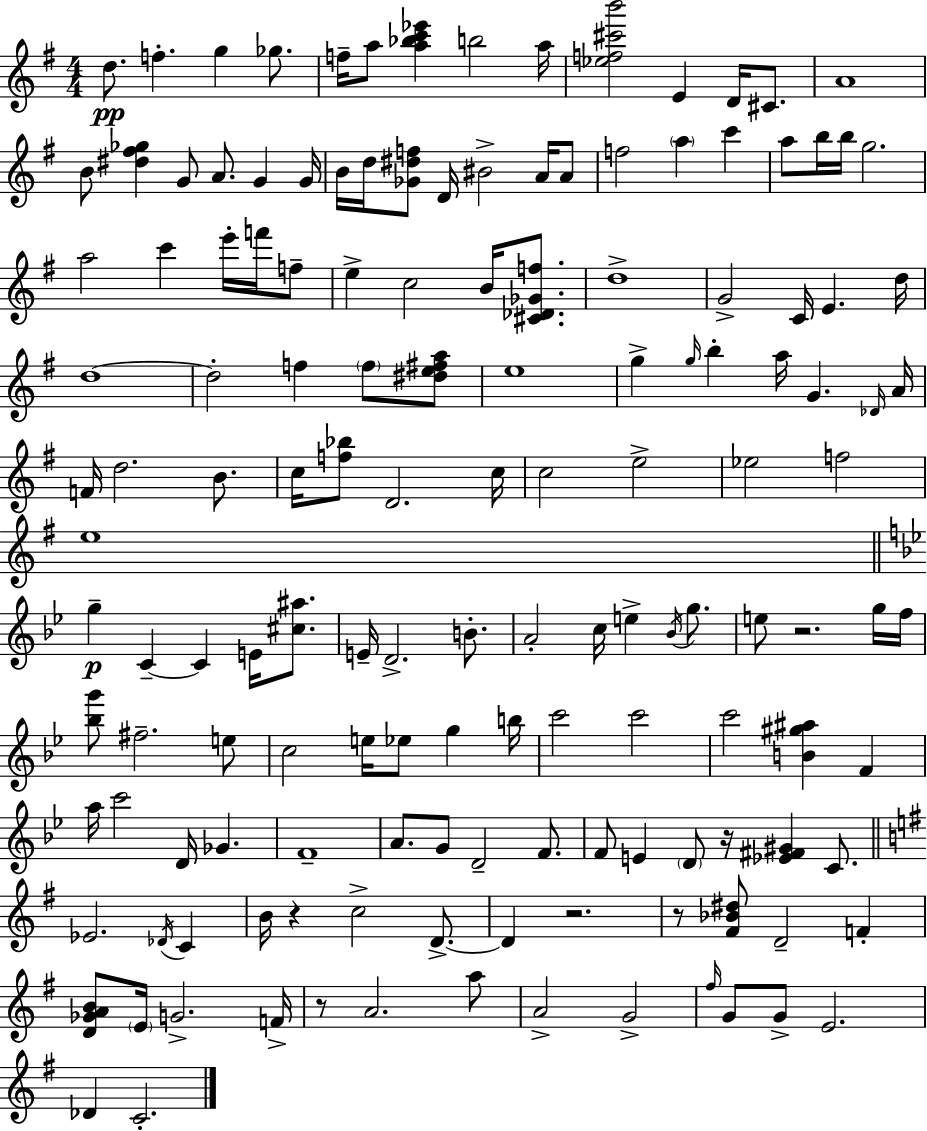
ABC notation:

X:1
T:
M:4/4
L:1/8
K:G
!pp!d3/2 .=f3 g2 _g3/2 | !tenuto!=f/2 a [a_bc'_e']2 =b4 a/2 | [_e=f^c'b']4 =E2 D/2 ^C3/2 | A8 |
B [^df_g]2 =G A3/2 =G2 =G/2 | B/2 d/2 [_G^d=f] =D/2 !accent!^B4 A/2 A | =f4 a2 c'2 | a b/2 b/2 g6 |
a4 c'2 .e'/2 =f'/2 !tenuto!=f | !accent!e2 c4 B/2 [^C_D_G=f]3/2 | !accent!d8 | !accent!G4 C/2 E3 d/2 |
d8- | .d4 =f2 =f [^de^fa] | e8 | !accent!g2 {g/2} .b2 a/2 G3 {_D/2} A/2 |
=F/2 d6 B3/2 | c/2 [=f_b] D6 c/2 | c4 !accent!e4 | _e4 =f4 |
e8 ||
K:Bb
!p!!tenuto!g2 !tenuto!C2- C2 =E/2 [^c^a]3/2 | !tenuto!=E/2 !accent!D6 .=B3/2 | .A4 c/2 !accent!=e2 {/B/2} g3/2 | =e z6 g/2 f/2 |
[bg'] !tenuto!^f6 =e | c4 =e/2 _e g2 =b/2 | c'4 c'4 | c'4 [=B^g^a]2 F2 |
a/2 c'4 D/2 _G3 | !tenuto!F8 | A3/2 G !tenuto!D4 F3/2 | F =E2 D z/2 [_E^F^G]2 C3/2 ||
K:G
_E6 {/_D/2} C2 | B/2 z2 !accent!c4 !accent!D3/2- | D2 z6 | z [F_B^d] !tenuto!=D4 .=F2 |
[D_GAB] E/2 !accent!=G6 !accent!=F/2 | z A6 a | !accent!A4 !accent!G4 | {f/2} G !accent!G E6 |
_D2 .C6 |]